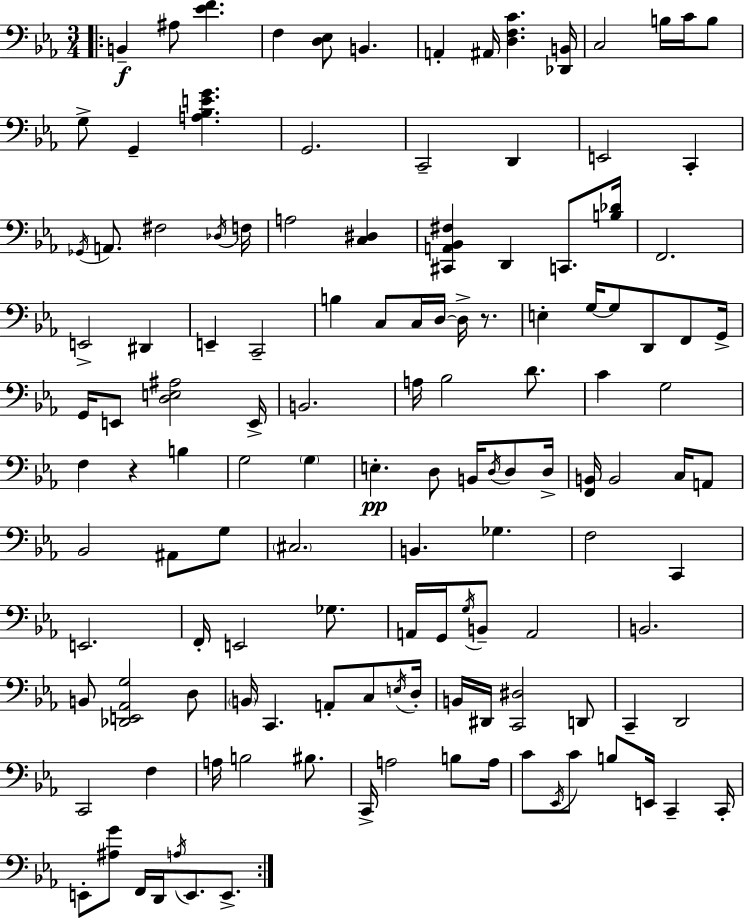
{
  \clef bass
  \numericTimeSignature
  \time 3/4
  \key ees \major
  \repeat volta 2 { \bar ".|:" b,4--\f ais8 <ees' f'>4. | f4 <d ees>8 b,4. | a,4-. ais,16 <d f c'>4. <des, b,>16 | c2 b16 c'16 b8 | \break g8-> g,4-- <a bes e' g'>4. | g,2. | c,2-- d,4 | e,2 c,4-. | \break \acciaccatura { ges,16 } a,8. fis2 \acciaccatura { des16 } f16 | a2 <c dis>4 | <cis, a, bes, fis>4 d,4 c,8. <b des'>16 | f,2. | \break e,2-> dis,4 | e,4-- c,2-- | b4 c8 c16 d16~ d16-> r8. | e4-. g16~ g8 d,8 f,8 g,16-> | \break g,16 e,8 <d e ais>2 e,16-> | b,2. | a16 bes2 d'8. | c'4 g2 | \break f4 r4 b4 | g2 \parenthesize g4 | e4.-.\pp d8 b,16 \acciaccatura { d16 } d8 d16-> | <f, b,>16 b,2 c16 a,8 | \break bes,2 ais,8 g8 | \parenthesize cis2. | b,4. ges4. | f2 c,4 | \break e,2. | f,16-. e,2 ges8. | a,16 g,16 \acciaccatura { g16 } b,8-- a,2 | b,2. | \break b,8 <des, e, aes, g>2 d8 | \parenthesize b,16 c,4. a,8-. c8 \acciaccatura { e16 } d16-. | b,16 dis,16 <c, dis>2 d,8 | c,4-- d,2 | \break c,2 f4 | a16 b2 bis8. | c,16-> a2 b8 a16 | c'8 \acciaccatura { ees,16 } c'8 b8 e,16 c,4-- c,16-. | \break e,8-. <ais g'>8 f,16 d,16 \acciaccatura { a16 } e,8. e,8.-> | }
}